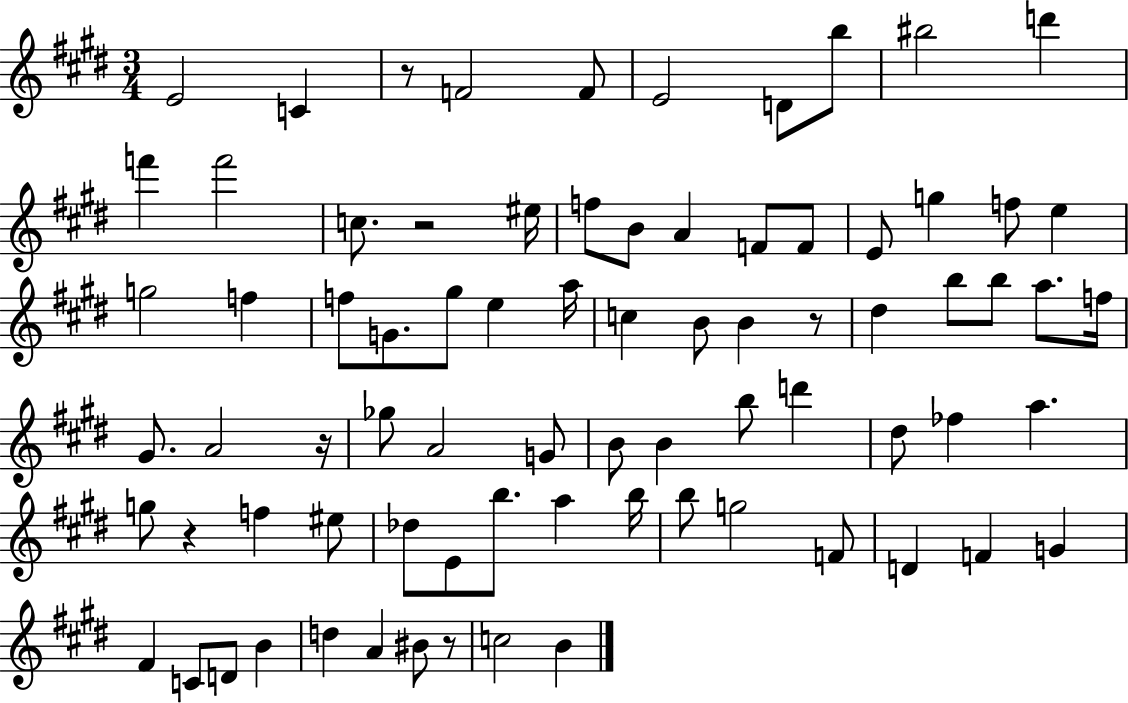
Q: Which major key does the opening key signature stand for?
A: E major